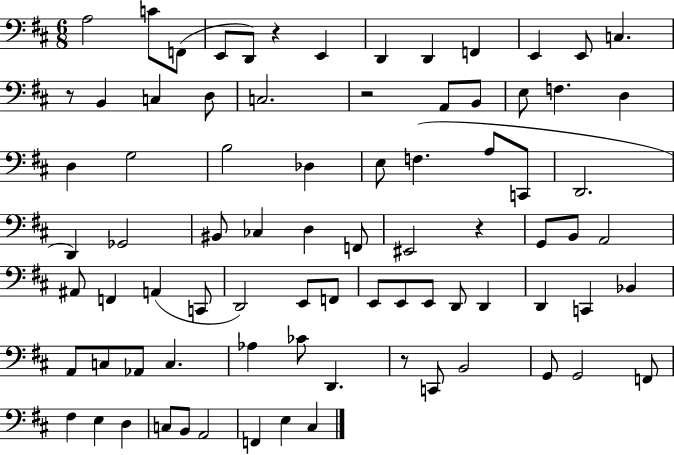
A3/h C4/e F2/e E2/e D2/e R/q E2/q D2/q D2/q F2/q E2/q E2/e C3/q. R/e B2/q C3/q D3/e C3/h. R/h A2/e B2/e E3/e F3/q. D3/q D3/q G3/h B3/h Db3/q E3/e F3/q. A3/e C2/e D2/h. D2/q Gb2/h B#2/e Cb3/q D3/q F2/e E#2/h R/q G2/e B2/e A2/h A#2/e F2/q A2/q C2/e D2/h E2/e F2/e E2/e E2/e E2/e D2/e D2/q D2/q C2/q Bb2/q A2/e C3/e Ab2/e C3/q. Ab3/q Cb4/e D2/q. R/e C2/e B2/h G2/e G2/h F2/e F#3/q E3/q D3/q C3/e B2/e A2/h F2/q E3/q C#3/q